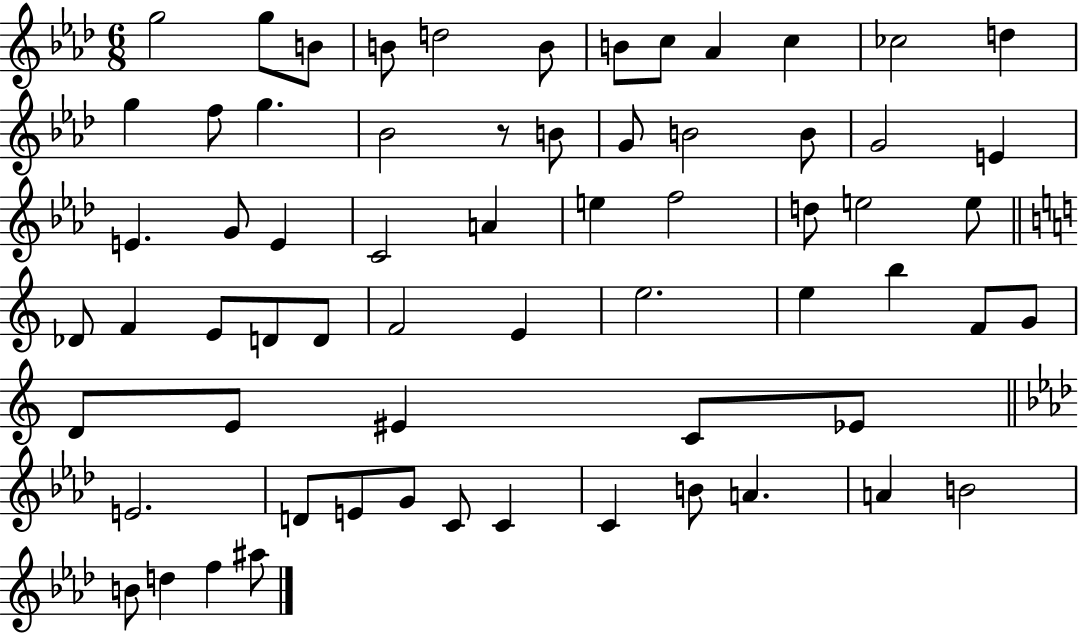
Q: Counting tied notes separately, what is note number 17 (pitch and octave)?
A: B4